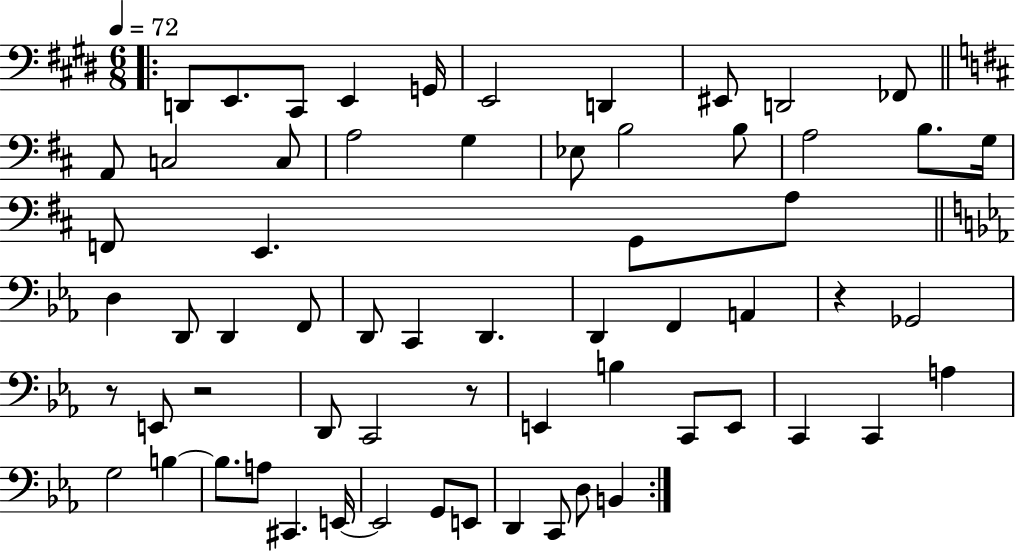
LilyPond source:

{
  \clef bass
  \numericTimeSignature
  \time 6/8
  \key e \major
  \tempo 4 = 72
  \repeat volta 2 { \bar ".|:" d,8 e,8. cis,8 e,4 g,16 | e,2 d,4 | eis,8 d,2 fes,8 | \bar "||" \break \key d \major a,8 c2 c8 | a2 g4 | ees8 b2 b8 | a2 b8. g16 | \break f,8 e,4. g,8 a8 | \bar "||" \break \key c \minor d4 d,8 d,4 f,8 | d,8 c,4 d,4. | d,4 f,4 a,4 | r4 ges,2 | \break r8 e,8 r2 | d,8 c,2 r8 | e,4 b4 c,8 e,8 | c,4 c,4 a4 | \break g2 b4~ | b8. a8 cis,4. e,16~ | e,2 g,8 e,8 | d,4 c,8 d8 b,4 | \break }
}